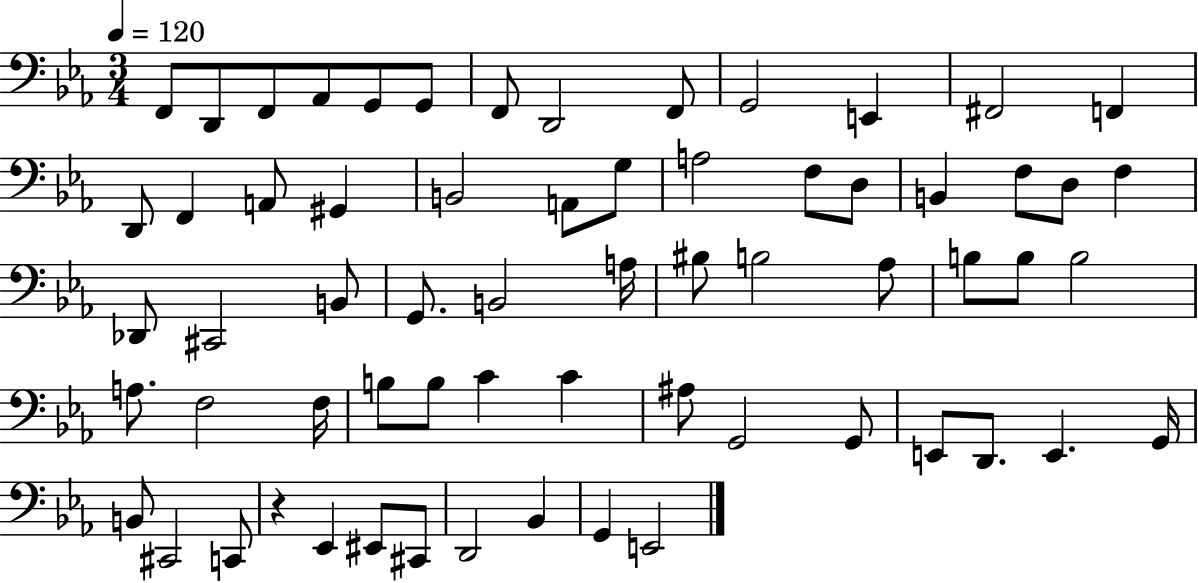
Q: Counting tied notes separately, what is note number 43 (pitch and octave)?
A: B3